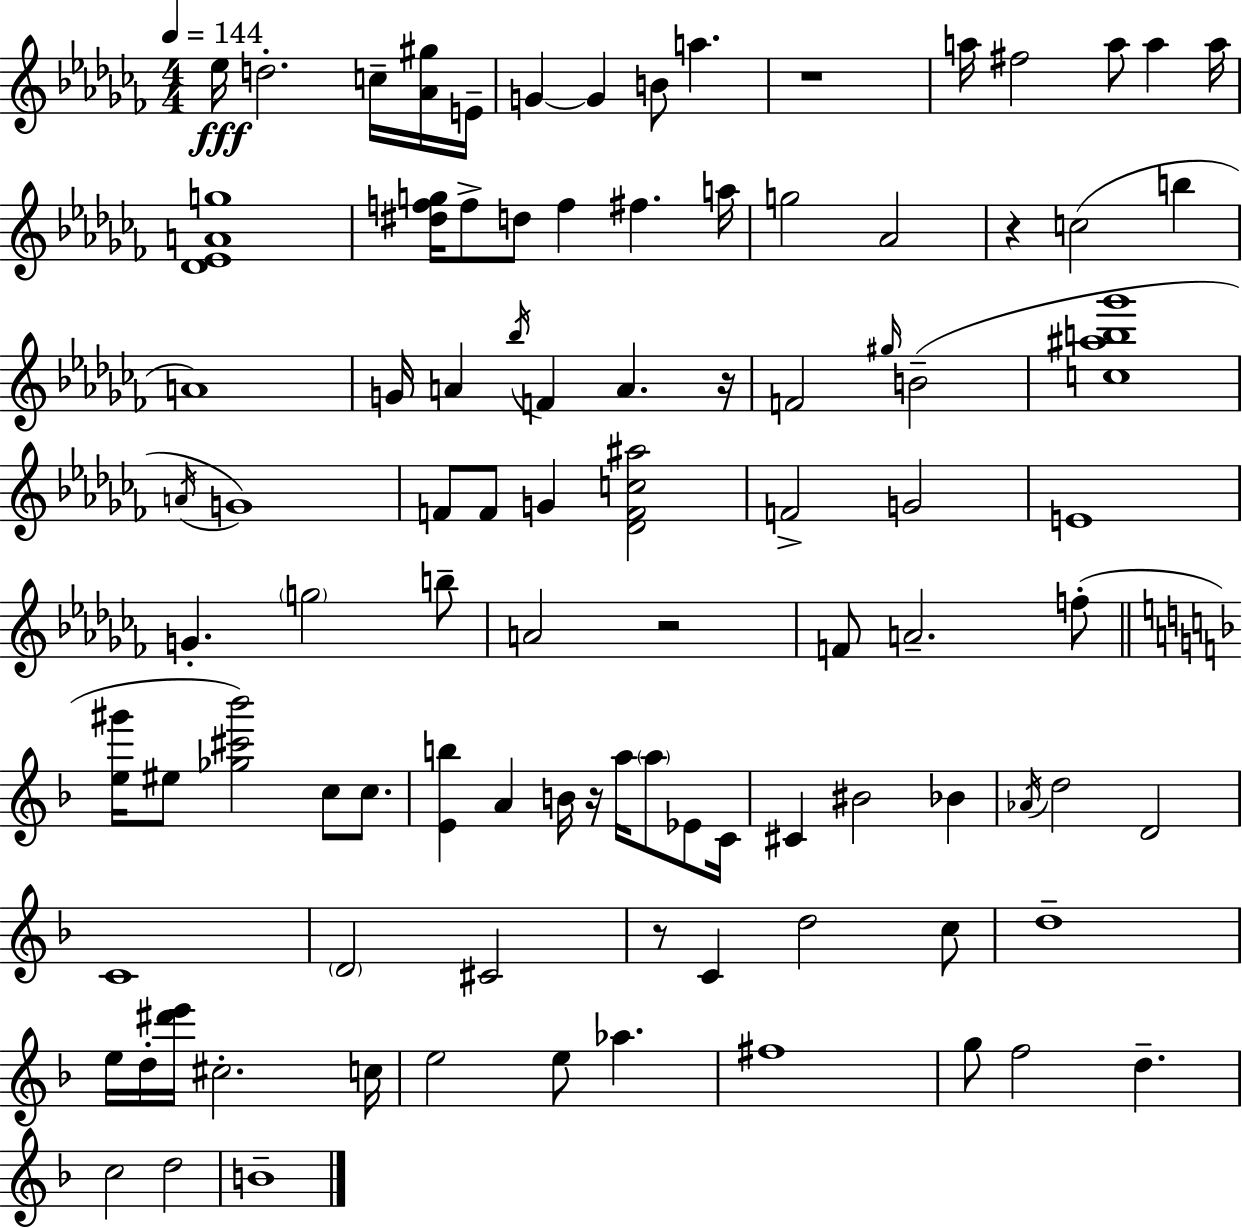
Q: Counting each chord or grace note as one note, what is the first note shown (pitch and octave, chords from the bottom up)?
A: Eb5